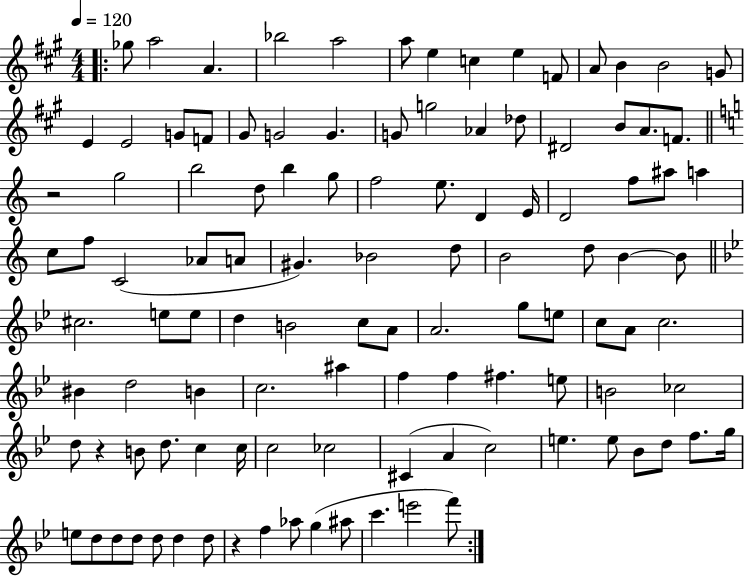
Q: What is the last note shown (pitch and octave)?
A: F6